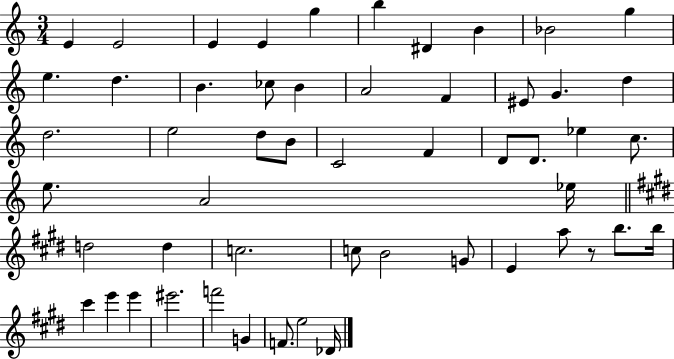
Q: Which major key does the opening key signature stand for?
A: C major